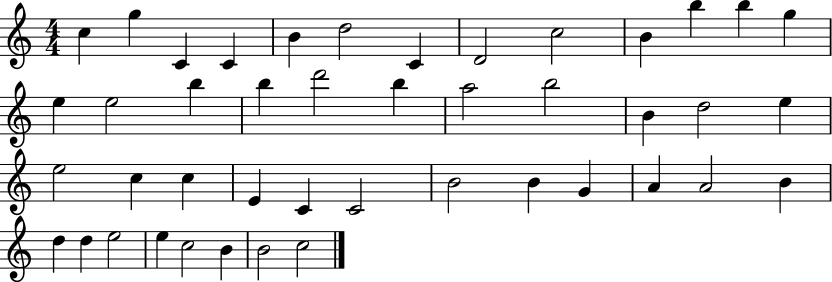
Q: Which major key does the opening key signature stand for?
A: C major